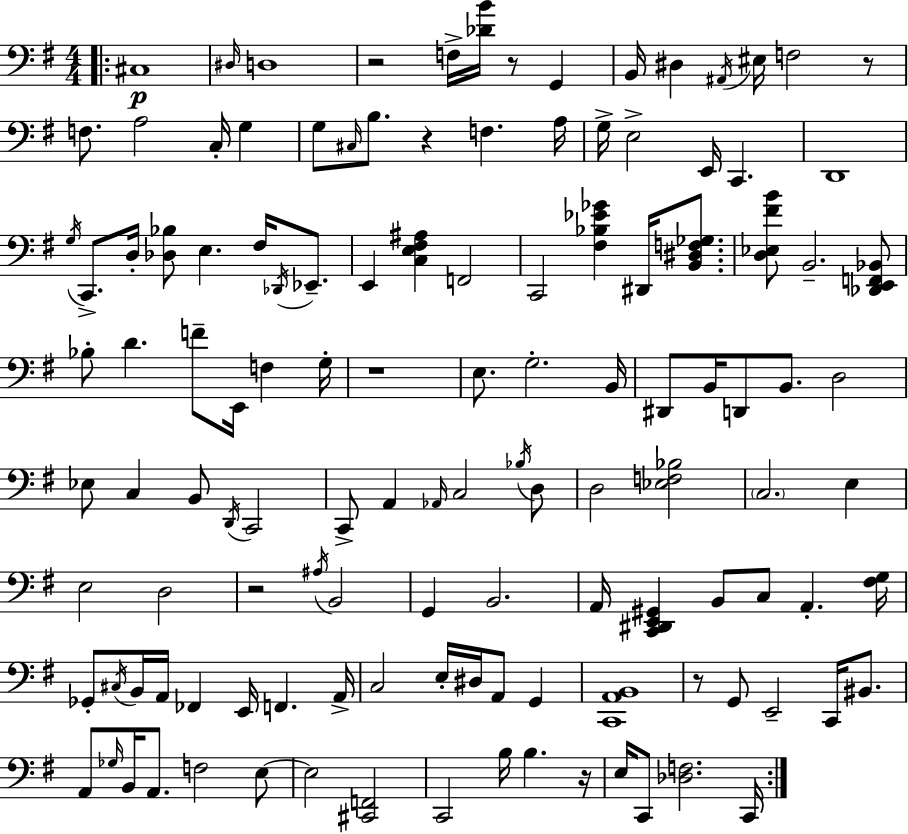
X:1
T:
M:4/4
L:1/8
K:G clef=bass
|: !p!^C,8 | {^D,/2} =D,8 | z4 !accent!=F,/2 [_DB]/2 z G,,2 | B,,/2 ^D,2 {/^A,,/2} ^E,/2 =F,4 z |
=F,3/2 A,4 .C,/2 G,2 | G, {^C,/2} B,3/2 z2 =F,3 A,/2 | !accent!G,/2 !accent!E,4 E,,/2 C,,3 | D,,8 |
{/G,/2} !accent!C,,3/2 .D,/2 [_D,_B,] E,3 F,/2 {/_D,,/2} !tenuto!_E,,3/2 | E,,2 [C,E,F,^A,]2 =F,,4 | C,,4 [F,_B,_E_G]2 ^D,,/2 [=B,,^D,=F,_G,]3/2 | [D,_E,FB] !tenuto!B,,6 [_D,,=E,,=F,,_B,,] |
._B, D3 !tenuto!=F E,,/2 =F,2 .G,/2 | z8 | E,3/2 .G,6 B,,/2 | ^D,, B,,/2 =D,, B,,3/2 =D,4 |
_E, C,2 B,, {/D,,/2} C,,4 | !accent!C,, A,,2 {_A,,/2} C,4 {/_B,/2} D, | D,4 [_E,=F,_B,]4 | C,6 E,2 |
E,4 D,4 | z4 {/^A,/2} B,,4 | G,,2 B,,6 | A,,/2 [C,,^D,,E,,^G,,]2 B,, C, .A,,3 [F,=G,]/2 |
._G,, {/^C,/2} B,,/2 A,,/2 _F,,2 E,,/2 =F,,3 !accent!A,,/2 | C,4 .E,/2 ^D,/2 A,, G,,2 | [C,,A,,B,,]8 | z G,, !tenuto!E,,4 C,,/2 ^B,,3/2 |
A,, {_G,/2} B,,/2 A,,3/2 =F,4 E,- | E,4 [^C,,=F,,]4 | C,,4 B,/2 B,3 z/2 | E,/2 C,, [_D,=F,]6 C,,/2 :|